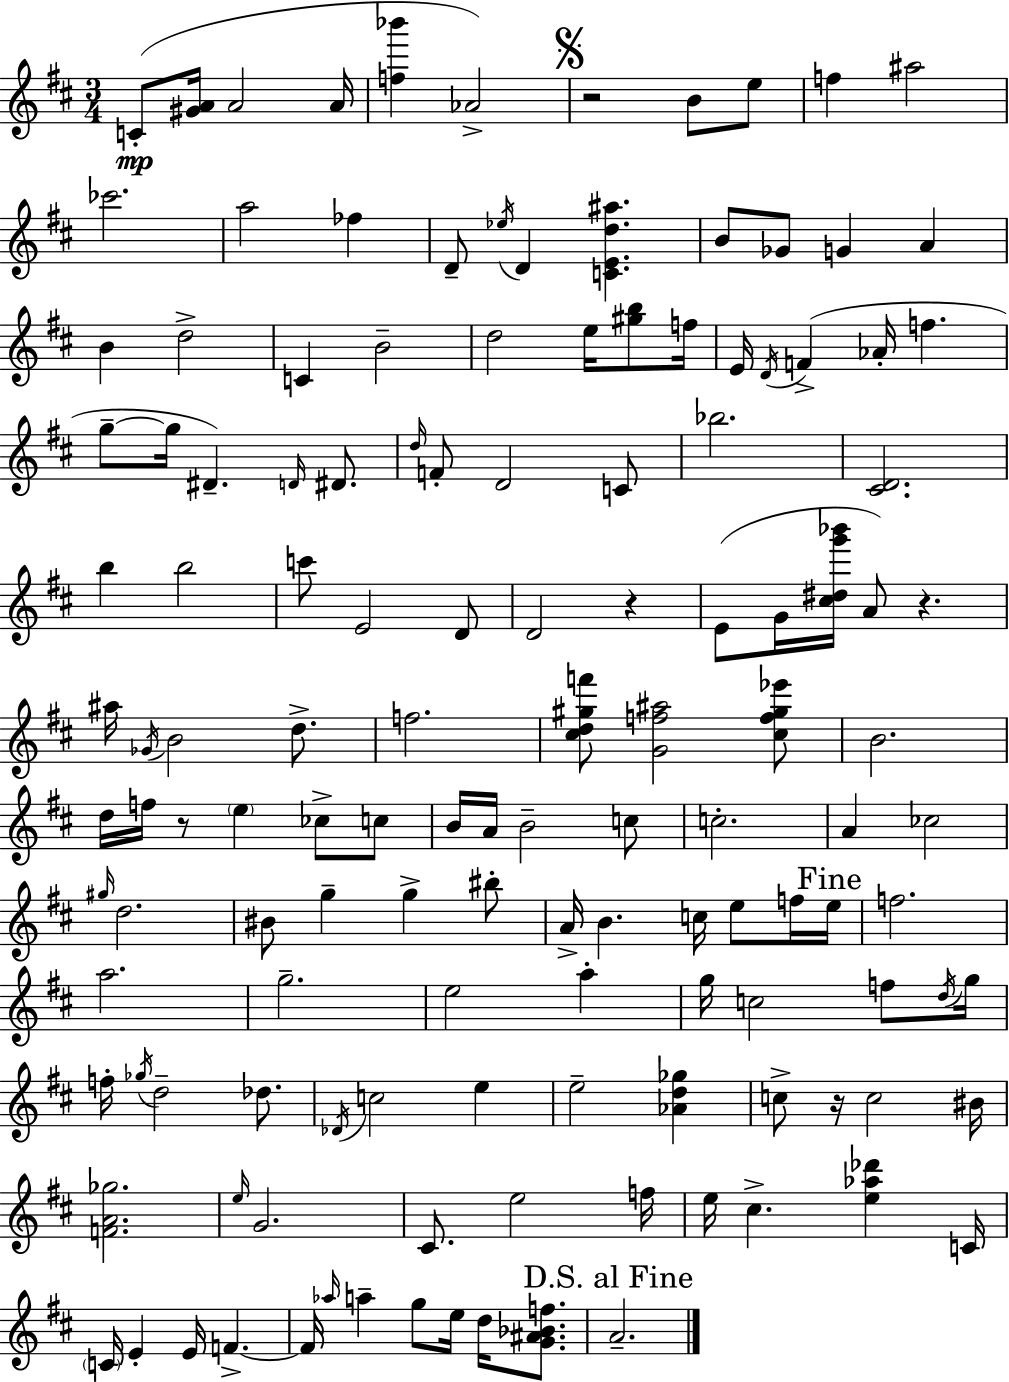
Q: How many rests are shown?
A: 5